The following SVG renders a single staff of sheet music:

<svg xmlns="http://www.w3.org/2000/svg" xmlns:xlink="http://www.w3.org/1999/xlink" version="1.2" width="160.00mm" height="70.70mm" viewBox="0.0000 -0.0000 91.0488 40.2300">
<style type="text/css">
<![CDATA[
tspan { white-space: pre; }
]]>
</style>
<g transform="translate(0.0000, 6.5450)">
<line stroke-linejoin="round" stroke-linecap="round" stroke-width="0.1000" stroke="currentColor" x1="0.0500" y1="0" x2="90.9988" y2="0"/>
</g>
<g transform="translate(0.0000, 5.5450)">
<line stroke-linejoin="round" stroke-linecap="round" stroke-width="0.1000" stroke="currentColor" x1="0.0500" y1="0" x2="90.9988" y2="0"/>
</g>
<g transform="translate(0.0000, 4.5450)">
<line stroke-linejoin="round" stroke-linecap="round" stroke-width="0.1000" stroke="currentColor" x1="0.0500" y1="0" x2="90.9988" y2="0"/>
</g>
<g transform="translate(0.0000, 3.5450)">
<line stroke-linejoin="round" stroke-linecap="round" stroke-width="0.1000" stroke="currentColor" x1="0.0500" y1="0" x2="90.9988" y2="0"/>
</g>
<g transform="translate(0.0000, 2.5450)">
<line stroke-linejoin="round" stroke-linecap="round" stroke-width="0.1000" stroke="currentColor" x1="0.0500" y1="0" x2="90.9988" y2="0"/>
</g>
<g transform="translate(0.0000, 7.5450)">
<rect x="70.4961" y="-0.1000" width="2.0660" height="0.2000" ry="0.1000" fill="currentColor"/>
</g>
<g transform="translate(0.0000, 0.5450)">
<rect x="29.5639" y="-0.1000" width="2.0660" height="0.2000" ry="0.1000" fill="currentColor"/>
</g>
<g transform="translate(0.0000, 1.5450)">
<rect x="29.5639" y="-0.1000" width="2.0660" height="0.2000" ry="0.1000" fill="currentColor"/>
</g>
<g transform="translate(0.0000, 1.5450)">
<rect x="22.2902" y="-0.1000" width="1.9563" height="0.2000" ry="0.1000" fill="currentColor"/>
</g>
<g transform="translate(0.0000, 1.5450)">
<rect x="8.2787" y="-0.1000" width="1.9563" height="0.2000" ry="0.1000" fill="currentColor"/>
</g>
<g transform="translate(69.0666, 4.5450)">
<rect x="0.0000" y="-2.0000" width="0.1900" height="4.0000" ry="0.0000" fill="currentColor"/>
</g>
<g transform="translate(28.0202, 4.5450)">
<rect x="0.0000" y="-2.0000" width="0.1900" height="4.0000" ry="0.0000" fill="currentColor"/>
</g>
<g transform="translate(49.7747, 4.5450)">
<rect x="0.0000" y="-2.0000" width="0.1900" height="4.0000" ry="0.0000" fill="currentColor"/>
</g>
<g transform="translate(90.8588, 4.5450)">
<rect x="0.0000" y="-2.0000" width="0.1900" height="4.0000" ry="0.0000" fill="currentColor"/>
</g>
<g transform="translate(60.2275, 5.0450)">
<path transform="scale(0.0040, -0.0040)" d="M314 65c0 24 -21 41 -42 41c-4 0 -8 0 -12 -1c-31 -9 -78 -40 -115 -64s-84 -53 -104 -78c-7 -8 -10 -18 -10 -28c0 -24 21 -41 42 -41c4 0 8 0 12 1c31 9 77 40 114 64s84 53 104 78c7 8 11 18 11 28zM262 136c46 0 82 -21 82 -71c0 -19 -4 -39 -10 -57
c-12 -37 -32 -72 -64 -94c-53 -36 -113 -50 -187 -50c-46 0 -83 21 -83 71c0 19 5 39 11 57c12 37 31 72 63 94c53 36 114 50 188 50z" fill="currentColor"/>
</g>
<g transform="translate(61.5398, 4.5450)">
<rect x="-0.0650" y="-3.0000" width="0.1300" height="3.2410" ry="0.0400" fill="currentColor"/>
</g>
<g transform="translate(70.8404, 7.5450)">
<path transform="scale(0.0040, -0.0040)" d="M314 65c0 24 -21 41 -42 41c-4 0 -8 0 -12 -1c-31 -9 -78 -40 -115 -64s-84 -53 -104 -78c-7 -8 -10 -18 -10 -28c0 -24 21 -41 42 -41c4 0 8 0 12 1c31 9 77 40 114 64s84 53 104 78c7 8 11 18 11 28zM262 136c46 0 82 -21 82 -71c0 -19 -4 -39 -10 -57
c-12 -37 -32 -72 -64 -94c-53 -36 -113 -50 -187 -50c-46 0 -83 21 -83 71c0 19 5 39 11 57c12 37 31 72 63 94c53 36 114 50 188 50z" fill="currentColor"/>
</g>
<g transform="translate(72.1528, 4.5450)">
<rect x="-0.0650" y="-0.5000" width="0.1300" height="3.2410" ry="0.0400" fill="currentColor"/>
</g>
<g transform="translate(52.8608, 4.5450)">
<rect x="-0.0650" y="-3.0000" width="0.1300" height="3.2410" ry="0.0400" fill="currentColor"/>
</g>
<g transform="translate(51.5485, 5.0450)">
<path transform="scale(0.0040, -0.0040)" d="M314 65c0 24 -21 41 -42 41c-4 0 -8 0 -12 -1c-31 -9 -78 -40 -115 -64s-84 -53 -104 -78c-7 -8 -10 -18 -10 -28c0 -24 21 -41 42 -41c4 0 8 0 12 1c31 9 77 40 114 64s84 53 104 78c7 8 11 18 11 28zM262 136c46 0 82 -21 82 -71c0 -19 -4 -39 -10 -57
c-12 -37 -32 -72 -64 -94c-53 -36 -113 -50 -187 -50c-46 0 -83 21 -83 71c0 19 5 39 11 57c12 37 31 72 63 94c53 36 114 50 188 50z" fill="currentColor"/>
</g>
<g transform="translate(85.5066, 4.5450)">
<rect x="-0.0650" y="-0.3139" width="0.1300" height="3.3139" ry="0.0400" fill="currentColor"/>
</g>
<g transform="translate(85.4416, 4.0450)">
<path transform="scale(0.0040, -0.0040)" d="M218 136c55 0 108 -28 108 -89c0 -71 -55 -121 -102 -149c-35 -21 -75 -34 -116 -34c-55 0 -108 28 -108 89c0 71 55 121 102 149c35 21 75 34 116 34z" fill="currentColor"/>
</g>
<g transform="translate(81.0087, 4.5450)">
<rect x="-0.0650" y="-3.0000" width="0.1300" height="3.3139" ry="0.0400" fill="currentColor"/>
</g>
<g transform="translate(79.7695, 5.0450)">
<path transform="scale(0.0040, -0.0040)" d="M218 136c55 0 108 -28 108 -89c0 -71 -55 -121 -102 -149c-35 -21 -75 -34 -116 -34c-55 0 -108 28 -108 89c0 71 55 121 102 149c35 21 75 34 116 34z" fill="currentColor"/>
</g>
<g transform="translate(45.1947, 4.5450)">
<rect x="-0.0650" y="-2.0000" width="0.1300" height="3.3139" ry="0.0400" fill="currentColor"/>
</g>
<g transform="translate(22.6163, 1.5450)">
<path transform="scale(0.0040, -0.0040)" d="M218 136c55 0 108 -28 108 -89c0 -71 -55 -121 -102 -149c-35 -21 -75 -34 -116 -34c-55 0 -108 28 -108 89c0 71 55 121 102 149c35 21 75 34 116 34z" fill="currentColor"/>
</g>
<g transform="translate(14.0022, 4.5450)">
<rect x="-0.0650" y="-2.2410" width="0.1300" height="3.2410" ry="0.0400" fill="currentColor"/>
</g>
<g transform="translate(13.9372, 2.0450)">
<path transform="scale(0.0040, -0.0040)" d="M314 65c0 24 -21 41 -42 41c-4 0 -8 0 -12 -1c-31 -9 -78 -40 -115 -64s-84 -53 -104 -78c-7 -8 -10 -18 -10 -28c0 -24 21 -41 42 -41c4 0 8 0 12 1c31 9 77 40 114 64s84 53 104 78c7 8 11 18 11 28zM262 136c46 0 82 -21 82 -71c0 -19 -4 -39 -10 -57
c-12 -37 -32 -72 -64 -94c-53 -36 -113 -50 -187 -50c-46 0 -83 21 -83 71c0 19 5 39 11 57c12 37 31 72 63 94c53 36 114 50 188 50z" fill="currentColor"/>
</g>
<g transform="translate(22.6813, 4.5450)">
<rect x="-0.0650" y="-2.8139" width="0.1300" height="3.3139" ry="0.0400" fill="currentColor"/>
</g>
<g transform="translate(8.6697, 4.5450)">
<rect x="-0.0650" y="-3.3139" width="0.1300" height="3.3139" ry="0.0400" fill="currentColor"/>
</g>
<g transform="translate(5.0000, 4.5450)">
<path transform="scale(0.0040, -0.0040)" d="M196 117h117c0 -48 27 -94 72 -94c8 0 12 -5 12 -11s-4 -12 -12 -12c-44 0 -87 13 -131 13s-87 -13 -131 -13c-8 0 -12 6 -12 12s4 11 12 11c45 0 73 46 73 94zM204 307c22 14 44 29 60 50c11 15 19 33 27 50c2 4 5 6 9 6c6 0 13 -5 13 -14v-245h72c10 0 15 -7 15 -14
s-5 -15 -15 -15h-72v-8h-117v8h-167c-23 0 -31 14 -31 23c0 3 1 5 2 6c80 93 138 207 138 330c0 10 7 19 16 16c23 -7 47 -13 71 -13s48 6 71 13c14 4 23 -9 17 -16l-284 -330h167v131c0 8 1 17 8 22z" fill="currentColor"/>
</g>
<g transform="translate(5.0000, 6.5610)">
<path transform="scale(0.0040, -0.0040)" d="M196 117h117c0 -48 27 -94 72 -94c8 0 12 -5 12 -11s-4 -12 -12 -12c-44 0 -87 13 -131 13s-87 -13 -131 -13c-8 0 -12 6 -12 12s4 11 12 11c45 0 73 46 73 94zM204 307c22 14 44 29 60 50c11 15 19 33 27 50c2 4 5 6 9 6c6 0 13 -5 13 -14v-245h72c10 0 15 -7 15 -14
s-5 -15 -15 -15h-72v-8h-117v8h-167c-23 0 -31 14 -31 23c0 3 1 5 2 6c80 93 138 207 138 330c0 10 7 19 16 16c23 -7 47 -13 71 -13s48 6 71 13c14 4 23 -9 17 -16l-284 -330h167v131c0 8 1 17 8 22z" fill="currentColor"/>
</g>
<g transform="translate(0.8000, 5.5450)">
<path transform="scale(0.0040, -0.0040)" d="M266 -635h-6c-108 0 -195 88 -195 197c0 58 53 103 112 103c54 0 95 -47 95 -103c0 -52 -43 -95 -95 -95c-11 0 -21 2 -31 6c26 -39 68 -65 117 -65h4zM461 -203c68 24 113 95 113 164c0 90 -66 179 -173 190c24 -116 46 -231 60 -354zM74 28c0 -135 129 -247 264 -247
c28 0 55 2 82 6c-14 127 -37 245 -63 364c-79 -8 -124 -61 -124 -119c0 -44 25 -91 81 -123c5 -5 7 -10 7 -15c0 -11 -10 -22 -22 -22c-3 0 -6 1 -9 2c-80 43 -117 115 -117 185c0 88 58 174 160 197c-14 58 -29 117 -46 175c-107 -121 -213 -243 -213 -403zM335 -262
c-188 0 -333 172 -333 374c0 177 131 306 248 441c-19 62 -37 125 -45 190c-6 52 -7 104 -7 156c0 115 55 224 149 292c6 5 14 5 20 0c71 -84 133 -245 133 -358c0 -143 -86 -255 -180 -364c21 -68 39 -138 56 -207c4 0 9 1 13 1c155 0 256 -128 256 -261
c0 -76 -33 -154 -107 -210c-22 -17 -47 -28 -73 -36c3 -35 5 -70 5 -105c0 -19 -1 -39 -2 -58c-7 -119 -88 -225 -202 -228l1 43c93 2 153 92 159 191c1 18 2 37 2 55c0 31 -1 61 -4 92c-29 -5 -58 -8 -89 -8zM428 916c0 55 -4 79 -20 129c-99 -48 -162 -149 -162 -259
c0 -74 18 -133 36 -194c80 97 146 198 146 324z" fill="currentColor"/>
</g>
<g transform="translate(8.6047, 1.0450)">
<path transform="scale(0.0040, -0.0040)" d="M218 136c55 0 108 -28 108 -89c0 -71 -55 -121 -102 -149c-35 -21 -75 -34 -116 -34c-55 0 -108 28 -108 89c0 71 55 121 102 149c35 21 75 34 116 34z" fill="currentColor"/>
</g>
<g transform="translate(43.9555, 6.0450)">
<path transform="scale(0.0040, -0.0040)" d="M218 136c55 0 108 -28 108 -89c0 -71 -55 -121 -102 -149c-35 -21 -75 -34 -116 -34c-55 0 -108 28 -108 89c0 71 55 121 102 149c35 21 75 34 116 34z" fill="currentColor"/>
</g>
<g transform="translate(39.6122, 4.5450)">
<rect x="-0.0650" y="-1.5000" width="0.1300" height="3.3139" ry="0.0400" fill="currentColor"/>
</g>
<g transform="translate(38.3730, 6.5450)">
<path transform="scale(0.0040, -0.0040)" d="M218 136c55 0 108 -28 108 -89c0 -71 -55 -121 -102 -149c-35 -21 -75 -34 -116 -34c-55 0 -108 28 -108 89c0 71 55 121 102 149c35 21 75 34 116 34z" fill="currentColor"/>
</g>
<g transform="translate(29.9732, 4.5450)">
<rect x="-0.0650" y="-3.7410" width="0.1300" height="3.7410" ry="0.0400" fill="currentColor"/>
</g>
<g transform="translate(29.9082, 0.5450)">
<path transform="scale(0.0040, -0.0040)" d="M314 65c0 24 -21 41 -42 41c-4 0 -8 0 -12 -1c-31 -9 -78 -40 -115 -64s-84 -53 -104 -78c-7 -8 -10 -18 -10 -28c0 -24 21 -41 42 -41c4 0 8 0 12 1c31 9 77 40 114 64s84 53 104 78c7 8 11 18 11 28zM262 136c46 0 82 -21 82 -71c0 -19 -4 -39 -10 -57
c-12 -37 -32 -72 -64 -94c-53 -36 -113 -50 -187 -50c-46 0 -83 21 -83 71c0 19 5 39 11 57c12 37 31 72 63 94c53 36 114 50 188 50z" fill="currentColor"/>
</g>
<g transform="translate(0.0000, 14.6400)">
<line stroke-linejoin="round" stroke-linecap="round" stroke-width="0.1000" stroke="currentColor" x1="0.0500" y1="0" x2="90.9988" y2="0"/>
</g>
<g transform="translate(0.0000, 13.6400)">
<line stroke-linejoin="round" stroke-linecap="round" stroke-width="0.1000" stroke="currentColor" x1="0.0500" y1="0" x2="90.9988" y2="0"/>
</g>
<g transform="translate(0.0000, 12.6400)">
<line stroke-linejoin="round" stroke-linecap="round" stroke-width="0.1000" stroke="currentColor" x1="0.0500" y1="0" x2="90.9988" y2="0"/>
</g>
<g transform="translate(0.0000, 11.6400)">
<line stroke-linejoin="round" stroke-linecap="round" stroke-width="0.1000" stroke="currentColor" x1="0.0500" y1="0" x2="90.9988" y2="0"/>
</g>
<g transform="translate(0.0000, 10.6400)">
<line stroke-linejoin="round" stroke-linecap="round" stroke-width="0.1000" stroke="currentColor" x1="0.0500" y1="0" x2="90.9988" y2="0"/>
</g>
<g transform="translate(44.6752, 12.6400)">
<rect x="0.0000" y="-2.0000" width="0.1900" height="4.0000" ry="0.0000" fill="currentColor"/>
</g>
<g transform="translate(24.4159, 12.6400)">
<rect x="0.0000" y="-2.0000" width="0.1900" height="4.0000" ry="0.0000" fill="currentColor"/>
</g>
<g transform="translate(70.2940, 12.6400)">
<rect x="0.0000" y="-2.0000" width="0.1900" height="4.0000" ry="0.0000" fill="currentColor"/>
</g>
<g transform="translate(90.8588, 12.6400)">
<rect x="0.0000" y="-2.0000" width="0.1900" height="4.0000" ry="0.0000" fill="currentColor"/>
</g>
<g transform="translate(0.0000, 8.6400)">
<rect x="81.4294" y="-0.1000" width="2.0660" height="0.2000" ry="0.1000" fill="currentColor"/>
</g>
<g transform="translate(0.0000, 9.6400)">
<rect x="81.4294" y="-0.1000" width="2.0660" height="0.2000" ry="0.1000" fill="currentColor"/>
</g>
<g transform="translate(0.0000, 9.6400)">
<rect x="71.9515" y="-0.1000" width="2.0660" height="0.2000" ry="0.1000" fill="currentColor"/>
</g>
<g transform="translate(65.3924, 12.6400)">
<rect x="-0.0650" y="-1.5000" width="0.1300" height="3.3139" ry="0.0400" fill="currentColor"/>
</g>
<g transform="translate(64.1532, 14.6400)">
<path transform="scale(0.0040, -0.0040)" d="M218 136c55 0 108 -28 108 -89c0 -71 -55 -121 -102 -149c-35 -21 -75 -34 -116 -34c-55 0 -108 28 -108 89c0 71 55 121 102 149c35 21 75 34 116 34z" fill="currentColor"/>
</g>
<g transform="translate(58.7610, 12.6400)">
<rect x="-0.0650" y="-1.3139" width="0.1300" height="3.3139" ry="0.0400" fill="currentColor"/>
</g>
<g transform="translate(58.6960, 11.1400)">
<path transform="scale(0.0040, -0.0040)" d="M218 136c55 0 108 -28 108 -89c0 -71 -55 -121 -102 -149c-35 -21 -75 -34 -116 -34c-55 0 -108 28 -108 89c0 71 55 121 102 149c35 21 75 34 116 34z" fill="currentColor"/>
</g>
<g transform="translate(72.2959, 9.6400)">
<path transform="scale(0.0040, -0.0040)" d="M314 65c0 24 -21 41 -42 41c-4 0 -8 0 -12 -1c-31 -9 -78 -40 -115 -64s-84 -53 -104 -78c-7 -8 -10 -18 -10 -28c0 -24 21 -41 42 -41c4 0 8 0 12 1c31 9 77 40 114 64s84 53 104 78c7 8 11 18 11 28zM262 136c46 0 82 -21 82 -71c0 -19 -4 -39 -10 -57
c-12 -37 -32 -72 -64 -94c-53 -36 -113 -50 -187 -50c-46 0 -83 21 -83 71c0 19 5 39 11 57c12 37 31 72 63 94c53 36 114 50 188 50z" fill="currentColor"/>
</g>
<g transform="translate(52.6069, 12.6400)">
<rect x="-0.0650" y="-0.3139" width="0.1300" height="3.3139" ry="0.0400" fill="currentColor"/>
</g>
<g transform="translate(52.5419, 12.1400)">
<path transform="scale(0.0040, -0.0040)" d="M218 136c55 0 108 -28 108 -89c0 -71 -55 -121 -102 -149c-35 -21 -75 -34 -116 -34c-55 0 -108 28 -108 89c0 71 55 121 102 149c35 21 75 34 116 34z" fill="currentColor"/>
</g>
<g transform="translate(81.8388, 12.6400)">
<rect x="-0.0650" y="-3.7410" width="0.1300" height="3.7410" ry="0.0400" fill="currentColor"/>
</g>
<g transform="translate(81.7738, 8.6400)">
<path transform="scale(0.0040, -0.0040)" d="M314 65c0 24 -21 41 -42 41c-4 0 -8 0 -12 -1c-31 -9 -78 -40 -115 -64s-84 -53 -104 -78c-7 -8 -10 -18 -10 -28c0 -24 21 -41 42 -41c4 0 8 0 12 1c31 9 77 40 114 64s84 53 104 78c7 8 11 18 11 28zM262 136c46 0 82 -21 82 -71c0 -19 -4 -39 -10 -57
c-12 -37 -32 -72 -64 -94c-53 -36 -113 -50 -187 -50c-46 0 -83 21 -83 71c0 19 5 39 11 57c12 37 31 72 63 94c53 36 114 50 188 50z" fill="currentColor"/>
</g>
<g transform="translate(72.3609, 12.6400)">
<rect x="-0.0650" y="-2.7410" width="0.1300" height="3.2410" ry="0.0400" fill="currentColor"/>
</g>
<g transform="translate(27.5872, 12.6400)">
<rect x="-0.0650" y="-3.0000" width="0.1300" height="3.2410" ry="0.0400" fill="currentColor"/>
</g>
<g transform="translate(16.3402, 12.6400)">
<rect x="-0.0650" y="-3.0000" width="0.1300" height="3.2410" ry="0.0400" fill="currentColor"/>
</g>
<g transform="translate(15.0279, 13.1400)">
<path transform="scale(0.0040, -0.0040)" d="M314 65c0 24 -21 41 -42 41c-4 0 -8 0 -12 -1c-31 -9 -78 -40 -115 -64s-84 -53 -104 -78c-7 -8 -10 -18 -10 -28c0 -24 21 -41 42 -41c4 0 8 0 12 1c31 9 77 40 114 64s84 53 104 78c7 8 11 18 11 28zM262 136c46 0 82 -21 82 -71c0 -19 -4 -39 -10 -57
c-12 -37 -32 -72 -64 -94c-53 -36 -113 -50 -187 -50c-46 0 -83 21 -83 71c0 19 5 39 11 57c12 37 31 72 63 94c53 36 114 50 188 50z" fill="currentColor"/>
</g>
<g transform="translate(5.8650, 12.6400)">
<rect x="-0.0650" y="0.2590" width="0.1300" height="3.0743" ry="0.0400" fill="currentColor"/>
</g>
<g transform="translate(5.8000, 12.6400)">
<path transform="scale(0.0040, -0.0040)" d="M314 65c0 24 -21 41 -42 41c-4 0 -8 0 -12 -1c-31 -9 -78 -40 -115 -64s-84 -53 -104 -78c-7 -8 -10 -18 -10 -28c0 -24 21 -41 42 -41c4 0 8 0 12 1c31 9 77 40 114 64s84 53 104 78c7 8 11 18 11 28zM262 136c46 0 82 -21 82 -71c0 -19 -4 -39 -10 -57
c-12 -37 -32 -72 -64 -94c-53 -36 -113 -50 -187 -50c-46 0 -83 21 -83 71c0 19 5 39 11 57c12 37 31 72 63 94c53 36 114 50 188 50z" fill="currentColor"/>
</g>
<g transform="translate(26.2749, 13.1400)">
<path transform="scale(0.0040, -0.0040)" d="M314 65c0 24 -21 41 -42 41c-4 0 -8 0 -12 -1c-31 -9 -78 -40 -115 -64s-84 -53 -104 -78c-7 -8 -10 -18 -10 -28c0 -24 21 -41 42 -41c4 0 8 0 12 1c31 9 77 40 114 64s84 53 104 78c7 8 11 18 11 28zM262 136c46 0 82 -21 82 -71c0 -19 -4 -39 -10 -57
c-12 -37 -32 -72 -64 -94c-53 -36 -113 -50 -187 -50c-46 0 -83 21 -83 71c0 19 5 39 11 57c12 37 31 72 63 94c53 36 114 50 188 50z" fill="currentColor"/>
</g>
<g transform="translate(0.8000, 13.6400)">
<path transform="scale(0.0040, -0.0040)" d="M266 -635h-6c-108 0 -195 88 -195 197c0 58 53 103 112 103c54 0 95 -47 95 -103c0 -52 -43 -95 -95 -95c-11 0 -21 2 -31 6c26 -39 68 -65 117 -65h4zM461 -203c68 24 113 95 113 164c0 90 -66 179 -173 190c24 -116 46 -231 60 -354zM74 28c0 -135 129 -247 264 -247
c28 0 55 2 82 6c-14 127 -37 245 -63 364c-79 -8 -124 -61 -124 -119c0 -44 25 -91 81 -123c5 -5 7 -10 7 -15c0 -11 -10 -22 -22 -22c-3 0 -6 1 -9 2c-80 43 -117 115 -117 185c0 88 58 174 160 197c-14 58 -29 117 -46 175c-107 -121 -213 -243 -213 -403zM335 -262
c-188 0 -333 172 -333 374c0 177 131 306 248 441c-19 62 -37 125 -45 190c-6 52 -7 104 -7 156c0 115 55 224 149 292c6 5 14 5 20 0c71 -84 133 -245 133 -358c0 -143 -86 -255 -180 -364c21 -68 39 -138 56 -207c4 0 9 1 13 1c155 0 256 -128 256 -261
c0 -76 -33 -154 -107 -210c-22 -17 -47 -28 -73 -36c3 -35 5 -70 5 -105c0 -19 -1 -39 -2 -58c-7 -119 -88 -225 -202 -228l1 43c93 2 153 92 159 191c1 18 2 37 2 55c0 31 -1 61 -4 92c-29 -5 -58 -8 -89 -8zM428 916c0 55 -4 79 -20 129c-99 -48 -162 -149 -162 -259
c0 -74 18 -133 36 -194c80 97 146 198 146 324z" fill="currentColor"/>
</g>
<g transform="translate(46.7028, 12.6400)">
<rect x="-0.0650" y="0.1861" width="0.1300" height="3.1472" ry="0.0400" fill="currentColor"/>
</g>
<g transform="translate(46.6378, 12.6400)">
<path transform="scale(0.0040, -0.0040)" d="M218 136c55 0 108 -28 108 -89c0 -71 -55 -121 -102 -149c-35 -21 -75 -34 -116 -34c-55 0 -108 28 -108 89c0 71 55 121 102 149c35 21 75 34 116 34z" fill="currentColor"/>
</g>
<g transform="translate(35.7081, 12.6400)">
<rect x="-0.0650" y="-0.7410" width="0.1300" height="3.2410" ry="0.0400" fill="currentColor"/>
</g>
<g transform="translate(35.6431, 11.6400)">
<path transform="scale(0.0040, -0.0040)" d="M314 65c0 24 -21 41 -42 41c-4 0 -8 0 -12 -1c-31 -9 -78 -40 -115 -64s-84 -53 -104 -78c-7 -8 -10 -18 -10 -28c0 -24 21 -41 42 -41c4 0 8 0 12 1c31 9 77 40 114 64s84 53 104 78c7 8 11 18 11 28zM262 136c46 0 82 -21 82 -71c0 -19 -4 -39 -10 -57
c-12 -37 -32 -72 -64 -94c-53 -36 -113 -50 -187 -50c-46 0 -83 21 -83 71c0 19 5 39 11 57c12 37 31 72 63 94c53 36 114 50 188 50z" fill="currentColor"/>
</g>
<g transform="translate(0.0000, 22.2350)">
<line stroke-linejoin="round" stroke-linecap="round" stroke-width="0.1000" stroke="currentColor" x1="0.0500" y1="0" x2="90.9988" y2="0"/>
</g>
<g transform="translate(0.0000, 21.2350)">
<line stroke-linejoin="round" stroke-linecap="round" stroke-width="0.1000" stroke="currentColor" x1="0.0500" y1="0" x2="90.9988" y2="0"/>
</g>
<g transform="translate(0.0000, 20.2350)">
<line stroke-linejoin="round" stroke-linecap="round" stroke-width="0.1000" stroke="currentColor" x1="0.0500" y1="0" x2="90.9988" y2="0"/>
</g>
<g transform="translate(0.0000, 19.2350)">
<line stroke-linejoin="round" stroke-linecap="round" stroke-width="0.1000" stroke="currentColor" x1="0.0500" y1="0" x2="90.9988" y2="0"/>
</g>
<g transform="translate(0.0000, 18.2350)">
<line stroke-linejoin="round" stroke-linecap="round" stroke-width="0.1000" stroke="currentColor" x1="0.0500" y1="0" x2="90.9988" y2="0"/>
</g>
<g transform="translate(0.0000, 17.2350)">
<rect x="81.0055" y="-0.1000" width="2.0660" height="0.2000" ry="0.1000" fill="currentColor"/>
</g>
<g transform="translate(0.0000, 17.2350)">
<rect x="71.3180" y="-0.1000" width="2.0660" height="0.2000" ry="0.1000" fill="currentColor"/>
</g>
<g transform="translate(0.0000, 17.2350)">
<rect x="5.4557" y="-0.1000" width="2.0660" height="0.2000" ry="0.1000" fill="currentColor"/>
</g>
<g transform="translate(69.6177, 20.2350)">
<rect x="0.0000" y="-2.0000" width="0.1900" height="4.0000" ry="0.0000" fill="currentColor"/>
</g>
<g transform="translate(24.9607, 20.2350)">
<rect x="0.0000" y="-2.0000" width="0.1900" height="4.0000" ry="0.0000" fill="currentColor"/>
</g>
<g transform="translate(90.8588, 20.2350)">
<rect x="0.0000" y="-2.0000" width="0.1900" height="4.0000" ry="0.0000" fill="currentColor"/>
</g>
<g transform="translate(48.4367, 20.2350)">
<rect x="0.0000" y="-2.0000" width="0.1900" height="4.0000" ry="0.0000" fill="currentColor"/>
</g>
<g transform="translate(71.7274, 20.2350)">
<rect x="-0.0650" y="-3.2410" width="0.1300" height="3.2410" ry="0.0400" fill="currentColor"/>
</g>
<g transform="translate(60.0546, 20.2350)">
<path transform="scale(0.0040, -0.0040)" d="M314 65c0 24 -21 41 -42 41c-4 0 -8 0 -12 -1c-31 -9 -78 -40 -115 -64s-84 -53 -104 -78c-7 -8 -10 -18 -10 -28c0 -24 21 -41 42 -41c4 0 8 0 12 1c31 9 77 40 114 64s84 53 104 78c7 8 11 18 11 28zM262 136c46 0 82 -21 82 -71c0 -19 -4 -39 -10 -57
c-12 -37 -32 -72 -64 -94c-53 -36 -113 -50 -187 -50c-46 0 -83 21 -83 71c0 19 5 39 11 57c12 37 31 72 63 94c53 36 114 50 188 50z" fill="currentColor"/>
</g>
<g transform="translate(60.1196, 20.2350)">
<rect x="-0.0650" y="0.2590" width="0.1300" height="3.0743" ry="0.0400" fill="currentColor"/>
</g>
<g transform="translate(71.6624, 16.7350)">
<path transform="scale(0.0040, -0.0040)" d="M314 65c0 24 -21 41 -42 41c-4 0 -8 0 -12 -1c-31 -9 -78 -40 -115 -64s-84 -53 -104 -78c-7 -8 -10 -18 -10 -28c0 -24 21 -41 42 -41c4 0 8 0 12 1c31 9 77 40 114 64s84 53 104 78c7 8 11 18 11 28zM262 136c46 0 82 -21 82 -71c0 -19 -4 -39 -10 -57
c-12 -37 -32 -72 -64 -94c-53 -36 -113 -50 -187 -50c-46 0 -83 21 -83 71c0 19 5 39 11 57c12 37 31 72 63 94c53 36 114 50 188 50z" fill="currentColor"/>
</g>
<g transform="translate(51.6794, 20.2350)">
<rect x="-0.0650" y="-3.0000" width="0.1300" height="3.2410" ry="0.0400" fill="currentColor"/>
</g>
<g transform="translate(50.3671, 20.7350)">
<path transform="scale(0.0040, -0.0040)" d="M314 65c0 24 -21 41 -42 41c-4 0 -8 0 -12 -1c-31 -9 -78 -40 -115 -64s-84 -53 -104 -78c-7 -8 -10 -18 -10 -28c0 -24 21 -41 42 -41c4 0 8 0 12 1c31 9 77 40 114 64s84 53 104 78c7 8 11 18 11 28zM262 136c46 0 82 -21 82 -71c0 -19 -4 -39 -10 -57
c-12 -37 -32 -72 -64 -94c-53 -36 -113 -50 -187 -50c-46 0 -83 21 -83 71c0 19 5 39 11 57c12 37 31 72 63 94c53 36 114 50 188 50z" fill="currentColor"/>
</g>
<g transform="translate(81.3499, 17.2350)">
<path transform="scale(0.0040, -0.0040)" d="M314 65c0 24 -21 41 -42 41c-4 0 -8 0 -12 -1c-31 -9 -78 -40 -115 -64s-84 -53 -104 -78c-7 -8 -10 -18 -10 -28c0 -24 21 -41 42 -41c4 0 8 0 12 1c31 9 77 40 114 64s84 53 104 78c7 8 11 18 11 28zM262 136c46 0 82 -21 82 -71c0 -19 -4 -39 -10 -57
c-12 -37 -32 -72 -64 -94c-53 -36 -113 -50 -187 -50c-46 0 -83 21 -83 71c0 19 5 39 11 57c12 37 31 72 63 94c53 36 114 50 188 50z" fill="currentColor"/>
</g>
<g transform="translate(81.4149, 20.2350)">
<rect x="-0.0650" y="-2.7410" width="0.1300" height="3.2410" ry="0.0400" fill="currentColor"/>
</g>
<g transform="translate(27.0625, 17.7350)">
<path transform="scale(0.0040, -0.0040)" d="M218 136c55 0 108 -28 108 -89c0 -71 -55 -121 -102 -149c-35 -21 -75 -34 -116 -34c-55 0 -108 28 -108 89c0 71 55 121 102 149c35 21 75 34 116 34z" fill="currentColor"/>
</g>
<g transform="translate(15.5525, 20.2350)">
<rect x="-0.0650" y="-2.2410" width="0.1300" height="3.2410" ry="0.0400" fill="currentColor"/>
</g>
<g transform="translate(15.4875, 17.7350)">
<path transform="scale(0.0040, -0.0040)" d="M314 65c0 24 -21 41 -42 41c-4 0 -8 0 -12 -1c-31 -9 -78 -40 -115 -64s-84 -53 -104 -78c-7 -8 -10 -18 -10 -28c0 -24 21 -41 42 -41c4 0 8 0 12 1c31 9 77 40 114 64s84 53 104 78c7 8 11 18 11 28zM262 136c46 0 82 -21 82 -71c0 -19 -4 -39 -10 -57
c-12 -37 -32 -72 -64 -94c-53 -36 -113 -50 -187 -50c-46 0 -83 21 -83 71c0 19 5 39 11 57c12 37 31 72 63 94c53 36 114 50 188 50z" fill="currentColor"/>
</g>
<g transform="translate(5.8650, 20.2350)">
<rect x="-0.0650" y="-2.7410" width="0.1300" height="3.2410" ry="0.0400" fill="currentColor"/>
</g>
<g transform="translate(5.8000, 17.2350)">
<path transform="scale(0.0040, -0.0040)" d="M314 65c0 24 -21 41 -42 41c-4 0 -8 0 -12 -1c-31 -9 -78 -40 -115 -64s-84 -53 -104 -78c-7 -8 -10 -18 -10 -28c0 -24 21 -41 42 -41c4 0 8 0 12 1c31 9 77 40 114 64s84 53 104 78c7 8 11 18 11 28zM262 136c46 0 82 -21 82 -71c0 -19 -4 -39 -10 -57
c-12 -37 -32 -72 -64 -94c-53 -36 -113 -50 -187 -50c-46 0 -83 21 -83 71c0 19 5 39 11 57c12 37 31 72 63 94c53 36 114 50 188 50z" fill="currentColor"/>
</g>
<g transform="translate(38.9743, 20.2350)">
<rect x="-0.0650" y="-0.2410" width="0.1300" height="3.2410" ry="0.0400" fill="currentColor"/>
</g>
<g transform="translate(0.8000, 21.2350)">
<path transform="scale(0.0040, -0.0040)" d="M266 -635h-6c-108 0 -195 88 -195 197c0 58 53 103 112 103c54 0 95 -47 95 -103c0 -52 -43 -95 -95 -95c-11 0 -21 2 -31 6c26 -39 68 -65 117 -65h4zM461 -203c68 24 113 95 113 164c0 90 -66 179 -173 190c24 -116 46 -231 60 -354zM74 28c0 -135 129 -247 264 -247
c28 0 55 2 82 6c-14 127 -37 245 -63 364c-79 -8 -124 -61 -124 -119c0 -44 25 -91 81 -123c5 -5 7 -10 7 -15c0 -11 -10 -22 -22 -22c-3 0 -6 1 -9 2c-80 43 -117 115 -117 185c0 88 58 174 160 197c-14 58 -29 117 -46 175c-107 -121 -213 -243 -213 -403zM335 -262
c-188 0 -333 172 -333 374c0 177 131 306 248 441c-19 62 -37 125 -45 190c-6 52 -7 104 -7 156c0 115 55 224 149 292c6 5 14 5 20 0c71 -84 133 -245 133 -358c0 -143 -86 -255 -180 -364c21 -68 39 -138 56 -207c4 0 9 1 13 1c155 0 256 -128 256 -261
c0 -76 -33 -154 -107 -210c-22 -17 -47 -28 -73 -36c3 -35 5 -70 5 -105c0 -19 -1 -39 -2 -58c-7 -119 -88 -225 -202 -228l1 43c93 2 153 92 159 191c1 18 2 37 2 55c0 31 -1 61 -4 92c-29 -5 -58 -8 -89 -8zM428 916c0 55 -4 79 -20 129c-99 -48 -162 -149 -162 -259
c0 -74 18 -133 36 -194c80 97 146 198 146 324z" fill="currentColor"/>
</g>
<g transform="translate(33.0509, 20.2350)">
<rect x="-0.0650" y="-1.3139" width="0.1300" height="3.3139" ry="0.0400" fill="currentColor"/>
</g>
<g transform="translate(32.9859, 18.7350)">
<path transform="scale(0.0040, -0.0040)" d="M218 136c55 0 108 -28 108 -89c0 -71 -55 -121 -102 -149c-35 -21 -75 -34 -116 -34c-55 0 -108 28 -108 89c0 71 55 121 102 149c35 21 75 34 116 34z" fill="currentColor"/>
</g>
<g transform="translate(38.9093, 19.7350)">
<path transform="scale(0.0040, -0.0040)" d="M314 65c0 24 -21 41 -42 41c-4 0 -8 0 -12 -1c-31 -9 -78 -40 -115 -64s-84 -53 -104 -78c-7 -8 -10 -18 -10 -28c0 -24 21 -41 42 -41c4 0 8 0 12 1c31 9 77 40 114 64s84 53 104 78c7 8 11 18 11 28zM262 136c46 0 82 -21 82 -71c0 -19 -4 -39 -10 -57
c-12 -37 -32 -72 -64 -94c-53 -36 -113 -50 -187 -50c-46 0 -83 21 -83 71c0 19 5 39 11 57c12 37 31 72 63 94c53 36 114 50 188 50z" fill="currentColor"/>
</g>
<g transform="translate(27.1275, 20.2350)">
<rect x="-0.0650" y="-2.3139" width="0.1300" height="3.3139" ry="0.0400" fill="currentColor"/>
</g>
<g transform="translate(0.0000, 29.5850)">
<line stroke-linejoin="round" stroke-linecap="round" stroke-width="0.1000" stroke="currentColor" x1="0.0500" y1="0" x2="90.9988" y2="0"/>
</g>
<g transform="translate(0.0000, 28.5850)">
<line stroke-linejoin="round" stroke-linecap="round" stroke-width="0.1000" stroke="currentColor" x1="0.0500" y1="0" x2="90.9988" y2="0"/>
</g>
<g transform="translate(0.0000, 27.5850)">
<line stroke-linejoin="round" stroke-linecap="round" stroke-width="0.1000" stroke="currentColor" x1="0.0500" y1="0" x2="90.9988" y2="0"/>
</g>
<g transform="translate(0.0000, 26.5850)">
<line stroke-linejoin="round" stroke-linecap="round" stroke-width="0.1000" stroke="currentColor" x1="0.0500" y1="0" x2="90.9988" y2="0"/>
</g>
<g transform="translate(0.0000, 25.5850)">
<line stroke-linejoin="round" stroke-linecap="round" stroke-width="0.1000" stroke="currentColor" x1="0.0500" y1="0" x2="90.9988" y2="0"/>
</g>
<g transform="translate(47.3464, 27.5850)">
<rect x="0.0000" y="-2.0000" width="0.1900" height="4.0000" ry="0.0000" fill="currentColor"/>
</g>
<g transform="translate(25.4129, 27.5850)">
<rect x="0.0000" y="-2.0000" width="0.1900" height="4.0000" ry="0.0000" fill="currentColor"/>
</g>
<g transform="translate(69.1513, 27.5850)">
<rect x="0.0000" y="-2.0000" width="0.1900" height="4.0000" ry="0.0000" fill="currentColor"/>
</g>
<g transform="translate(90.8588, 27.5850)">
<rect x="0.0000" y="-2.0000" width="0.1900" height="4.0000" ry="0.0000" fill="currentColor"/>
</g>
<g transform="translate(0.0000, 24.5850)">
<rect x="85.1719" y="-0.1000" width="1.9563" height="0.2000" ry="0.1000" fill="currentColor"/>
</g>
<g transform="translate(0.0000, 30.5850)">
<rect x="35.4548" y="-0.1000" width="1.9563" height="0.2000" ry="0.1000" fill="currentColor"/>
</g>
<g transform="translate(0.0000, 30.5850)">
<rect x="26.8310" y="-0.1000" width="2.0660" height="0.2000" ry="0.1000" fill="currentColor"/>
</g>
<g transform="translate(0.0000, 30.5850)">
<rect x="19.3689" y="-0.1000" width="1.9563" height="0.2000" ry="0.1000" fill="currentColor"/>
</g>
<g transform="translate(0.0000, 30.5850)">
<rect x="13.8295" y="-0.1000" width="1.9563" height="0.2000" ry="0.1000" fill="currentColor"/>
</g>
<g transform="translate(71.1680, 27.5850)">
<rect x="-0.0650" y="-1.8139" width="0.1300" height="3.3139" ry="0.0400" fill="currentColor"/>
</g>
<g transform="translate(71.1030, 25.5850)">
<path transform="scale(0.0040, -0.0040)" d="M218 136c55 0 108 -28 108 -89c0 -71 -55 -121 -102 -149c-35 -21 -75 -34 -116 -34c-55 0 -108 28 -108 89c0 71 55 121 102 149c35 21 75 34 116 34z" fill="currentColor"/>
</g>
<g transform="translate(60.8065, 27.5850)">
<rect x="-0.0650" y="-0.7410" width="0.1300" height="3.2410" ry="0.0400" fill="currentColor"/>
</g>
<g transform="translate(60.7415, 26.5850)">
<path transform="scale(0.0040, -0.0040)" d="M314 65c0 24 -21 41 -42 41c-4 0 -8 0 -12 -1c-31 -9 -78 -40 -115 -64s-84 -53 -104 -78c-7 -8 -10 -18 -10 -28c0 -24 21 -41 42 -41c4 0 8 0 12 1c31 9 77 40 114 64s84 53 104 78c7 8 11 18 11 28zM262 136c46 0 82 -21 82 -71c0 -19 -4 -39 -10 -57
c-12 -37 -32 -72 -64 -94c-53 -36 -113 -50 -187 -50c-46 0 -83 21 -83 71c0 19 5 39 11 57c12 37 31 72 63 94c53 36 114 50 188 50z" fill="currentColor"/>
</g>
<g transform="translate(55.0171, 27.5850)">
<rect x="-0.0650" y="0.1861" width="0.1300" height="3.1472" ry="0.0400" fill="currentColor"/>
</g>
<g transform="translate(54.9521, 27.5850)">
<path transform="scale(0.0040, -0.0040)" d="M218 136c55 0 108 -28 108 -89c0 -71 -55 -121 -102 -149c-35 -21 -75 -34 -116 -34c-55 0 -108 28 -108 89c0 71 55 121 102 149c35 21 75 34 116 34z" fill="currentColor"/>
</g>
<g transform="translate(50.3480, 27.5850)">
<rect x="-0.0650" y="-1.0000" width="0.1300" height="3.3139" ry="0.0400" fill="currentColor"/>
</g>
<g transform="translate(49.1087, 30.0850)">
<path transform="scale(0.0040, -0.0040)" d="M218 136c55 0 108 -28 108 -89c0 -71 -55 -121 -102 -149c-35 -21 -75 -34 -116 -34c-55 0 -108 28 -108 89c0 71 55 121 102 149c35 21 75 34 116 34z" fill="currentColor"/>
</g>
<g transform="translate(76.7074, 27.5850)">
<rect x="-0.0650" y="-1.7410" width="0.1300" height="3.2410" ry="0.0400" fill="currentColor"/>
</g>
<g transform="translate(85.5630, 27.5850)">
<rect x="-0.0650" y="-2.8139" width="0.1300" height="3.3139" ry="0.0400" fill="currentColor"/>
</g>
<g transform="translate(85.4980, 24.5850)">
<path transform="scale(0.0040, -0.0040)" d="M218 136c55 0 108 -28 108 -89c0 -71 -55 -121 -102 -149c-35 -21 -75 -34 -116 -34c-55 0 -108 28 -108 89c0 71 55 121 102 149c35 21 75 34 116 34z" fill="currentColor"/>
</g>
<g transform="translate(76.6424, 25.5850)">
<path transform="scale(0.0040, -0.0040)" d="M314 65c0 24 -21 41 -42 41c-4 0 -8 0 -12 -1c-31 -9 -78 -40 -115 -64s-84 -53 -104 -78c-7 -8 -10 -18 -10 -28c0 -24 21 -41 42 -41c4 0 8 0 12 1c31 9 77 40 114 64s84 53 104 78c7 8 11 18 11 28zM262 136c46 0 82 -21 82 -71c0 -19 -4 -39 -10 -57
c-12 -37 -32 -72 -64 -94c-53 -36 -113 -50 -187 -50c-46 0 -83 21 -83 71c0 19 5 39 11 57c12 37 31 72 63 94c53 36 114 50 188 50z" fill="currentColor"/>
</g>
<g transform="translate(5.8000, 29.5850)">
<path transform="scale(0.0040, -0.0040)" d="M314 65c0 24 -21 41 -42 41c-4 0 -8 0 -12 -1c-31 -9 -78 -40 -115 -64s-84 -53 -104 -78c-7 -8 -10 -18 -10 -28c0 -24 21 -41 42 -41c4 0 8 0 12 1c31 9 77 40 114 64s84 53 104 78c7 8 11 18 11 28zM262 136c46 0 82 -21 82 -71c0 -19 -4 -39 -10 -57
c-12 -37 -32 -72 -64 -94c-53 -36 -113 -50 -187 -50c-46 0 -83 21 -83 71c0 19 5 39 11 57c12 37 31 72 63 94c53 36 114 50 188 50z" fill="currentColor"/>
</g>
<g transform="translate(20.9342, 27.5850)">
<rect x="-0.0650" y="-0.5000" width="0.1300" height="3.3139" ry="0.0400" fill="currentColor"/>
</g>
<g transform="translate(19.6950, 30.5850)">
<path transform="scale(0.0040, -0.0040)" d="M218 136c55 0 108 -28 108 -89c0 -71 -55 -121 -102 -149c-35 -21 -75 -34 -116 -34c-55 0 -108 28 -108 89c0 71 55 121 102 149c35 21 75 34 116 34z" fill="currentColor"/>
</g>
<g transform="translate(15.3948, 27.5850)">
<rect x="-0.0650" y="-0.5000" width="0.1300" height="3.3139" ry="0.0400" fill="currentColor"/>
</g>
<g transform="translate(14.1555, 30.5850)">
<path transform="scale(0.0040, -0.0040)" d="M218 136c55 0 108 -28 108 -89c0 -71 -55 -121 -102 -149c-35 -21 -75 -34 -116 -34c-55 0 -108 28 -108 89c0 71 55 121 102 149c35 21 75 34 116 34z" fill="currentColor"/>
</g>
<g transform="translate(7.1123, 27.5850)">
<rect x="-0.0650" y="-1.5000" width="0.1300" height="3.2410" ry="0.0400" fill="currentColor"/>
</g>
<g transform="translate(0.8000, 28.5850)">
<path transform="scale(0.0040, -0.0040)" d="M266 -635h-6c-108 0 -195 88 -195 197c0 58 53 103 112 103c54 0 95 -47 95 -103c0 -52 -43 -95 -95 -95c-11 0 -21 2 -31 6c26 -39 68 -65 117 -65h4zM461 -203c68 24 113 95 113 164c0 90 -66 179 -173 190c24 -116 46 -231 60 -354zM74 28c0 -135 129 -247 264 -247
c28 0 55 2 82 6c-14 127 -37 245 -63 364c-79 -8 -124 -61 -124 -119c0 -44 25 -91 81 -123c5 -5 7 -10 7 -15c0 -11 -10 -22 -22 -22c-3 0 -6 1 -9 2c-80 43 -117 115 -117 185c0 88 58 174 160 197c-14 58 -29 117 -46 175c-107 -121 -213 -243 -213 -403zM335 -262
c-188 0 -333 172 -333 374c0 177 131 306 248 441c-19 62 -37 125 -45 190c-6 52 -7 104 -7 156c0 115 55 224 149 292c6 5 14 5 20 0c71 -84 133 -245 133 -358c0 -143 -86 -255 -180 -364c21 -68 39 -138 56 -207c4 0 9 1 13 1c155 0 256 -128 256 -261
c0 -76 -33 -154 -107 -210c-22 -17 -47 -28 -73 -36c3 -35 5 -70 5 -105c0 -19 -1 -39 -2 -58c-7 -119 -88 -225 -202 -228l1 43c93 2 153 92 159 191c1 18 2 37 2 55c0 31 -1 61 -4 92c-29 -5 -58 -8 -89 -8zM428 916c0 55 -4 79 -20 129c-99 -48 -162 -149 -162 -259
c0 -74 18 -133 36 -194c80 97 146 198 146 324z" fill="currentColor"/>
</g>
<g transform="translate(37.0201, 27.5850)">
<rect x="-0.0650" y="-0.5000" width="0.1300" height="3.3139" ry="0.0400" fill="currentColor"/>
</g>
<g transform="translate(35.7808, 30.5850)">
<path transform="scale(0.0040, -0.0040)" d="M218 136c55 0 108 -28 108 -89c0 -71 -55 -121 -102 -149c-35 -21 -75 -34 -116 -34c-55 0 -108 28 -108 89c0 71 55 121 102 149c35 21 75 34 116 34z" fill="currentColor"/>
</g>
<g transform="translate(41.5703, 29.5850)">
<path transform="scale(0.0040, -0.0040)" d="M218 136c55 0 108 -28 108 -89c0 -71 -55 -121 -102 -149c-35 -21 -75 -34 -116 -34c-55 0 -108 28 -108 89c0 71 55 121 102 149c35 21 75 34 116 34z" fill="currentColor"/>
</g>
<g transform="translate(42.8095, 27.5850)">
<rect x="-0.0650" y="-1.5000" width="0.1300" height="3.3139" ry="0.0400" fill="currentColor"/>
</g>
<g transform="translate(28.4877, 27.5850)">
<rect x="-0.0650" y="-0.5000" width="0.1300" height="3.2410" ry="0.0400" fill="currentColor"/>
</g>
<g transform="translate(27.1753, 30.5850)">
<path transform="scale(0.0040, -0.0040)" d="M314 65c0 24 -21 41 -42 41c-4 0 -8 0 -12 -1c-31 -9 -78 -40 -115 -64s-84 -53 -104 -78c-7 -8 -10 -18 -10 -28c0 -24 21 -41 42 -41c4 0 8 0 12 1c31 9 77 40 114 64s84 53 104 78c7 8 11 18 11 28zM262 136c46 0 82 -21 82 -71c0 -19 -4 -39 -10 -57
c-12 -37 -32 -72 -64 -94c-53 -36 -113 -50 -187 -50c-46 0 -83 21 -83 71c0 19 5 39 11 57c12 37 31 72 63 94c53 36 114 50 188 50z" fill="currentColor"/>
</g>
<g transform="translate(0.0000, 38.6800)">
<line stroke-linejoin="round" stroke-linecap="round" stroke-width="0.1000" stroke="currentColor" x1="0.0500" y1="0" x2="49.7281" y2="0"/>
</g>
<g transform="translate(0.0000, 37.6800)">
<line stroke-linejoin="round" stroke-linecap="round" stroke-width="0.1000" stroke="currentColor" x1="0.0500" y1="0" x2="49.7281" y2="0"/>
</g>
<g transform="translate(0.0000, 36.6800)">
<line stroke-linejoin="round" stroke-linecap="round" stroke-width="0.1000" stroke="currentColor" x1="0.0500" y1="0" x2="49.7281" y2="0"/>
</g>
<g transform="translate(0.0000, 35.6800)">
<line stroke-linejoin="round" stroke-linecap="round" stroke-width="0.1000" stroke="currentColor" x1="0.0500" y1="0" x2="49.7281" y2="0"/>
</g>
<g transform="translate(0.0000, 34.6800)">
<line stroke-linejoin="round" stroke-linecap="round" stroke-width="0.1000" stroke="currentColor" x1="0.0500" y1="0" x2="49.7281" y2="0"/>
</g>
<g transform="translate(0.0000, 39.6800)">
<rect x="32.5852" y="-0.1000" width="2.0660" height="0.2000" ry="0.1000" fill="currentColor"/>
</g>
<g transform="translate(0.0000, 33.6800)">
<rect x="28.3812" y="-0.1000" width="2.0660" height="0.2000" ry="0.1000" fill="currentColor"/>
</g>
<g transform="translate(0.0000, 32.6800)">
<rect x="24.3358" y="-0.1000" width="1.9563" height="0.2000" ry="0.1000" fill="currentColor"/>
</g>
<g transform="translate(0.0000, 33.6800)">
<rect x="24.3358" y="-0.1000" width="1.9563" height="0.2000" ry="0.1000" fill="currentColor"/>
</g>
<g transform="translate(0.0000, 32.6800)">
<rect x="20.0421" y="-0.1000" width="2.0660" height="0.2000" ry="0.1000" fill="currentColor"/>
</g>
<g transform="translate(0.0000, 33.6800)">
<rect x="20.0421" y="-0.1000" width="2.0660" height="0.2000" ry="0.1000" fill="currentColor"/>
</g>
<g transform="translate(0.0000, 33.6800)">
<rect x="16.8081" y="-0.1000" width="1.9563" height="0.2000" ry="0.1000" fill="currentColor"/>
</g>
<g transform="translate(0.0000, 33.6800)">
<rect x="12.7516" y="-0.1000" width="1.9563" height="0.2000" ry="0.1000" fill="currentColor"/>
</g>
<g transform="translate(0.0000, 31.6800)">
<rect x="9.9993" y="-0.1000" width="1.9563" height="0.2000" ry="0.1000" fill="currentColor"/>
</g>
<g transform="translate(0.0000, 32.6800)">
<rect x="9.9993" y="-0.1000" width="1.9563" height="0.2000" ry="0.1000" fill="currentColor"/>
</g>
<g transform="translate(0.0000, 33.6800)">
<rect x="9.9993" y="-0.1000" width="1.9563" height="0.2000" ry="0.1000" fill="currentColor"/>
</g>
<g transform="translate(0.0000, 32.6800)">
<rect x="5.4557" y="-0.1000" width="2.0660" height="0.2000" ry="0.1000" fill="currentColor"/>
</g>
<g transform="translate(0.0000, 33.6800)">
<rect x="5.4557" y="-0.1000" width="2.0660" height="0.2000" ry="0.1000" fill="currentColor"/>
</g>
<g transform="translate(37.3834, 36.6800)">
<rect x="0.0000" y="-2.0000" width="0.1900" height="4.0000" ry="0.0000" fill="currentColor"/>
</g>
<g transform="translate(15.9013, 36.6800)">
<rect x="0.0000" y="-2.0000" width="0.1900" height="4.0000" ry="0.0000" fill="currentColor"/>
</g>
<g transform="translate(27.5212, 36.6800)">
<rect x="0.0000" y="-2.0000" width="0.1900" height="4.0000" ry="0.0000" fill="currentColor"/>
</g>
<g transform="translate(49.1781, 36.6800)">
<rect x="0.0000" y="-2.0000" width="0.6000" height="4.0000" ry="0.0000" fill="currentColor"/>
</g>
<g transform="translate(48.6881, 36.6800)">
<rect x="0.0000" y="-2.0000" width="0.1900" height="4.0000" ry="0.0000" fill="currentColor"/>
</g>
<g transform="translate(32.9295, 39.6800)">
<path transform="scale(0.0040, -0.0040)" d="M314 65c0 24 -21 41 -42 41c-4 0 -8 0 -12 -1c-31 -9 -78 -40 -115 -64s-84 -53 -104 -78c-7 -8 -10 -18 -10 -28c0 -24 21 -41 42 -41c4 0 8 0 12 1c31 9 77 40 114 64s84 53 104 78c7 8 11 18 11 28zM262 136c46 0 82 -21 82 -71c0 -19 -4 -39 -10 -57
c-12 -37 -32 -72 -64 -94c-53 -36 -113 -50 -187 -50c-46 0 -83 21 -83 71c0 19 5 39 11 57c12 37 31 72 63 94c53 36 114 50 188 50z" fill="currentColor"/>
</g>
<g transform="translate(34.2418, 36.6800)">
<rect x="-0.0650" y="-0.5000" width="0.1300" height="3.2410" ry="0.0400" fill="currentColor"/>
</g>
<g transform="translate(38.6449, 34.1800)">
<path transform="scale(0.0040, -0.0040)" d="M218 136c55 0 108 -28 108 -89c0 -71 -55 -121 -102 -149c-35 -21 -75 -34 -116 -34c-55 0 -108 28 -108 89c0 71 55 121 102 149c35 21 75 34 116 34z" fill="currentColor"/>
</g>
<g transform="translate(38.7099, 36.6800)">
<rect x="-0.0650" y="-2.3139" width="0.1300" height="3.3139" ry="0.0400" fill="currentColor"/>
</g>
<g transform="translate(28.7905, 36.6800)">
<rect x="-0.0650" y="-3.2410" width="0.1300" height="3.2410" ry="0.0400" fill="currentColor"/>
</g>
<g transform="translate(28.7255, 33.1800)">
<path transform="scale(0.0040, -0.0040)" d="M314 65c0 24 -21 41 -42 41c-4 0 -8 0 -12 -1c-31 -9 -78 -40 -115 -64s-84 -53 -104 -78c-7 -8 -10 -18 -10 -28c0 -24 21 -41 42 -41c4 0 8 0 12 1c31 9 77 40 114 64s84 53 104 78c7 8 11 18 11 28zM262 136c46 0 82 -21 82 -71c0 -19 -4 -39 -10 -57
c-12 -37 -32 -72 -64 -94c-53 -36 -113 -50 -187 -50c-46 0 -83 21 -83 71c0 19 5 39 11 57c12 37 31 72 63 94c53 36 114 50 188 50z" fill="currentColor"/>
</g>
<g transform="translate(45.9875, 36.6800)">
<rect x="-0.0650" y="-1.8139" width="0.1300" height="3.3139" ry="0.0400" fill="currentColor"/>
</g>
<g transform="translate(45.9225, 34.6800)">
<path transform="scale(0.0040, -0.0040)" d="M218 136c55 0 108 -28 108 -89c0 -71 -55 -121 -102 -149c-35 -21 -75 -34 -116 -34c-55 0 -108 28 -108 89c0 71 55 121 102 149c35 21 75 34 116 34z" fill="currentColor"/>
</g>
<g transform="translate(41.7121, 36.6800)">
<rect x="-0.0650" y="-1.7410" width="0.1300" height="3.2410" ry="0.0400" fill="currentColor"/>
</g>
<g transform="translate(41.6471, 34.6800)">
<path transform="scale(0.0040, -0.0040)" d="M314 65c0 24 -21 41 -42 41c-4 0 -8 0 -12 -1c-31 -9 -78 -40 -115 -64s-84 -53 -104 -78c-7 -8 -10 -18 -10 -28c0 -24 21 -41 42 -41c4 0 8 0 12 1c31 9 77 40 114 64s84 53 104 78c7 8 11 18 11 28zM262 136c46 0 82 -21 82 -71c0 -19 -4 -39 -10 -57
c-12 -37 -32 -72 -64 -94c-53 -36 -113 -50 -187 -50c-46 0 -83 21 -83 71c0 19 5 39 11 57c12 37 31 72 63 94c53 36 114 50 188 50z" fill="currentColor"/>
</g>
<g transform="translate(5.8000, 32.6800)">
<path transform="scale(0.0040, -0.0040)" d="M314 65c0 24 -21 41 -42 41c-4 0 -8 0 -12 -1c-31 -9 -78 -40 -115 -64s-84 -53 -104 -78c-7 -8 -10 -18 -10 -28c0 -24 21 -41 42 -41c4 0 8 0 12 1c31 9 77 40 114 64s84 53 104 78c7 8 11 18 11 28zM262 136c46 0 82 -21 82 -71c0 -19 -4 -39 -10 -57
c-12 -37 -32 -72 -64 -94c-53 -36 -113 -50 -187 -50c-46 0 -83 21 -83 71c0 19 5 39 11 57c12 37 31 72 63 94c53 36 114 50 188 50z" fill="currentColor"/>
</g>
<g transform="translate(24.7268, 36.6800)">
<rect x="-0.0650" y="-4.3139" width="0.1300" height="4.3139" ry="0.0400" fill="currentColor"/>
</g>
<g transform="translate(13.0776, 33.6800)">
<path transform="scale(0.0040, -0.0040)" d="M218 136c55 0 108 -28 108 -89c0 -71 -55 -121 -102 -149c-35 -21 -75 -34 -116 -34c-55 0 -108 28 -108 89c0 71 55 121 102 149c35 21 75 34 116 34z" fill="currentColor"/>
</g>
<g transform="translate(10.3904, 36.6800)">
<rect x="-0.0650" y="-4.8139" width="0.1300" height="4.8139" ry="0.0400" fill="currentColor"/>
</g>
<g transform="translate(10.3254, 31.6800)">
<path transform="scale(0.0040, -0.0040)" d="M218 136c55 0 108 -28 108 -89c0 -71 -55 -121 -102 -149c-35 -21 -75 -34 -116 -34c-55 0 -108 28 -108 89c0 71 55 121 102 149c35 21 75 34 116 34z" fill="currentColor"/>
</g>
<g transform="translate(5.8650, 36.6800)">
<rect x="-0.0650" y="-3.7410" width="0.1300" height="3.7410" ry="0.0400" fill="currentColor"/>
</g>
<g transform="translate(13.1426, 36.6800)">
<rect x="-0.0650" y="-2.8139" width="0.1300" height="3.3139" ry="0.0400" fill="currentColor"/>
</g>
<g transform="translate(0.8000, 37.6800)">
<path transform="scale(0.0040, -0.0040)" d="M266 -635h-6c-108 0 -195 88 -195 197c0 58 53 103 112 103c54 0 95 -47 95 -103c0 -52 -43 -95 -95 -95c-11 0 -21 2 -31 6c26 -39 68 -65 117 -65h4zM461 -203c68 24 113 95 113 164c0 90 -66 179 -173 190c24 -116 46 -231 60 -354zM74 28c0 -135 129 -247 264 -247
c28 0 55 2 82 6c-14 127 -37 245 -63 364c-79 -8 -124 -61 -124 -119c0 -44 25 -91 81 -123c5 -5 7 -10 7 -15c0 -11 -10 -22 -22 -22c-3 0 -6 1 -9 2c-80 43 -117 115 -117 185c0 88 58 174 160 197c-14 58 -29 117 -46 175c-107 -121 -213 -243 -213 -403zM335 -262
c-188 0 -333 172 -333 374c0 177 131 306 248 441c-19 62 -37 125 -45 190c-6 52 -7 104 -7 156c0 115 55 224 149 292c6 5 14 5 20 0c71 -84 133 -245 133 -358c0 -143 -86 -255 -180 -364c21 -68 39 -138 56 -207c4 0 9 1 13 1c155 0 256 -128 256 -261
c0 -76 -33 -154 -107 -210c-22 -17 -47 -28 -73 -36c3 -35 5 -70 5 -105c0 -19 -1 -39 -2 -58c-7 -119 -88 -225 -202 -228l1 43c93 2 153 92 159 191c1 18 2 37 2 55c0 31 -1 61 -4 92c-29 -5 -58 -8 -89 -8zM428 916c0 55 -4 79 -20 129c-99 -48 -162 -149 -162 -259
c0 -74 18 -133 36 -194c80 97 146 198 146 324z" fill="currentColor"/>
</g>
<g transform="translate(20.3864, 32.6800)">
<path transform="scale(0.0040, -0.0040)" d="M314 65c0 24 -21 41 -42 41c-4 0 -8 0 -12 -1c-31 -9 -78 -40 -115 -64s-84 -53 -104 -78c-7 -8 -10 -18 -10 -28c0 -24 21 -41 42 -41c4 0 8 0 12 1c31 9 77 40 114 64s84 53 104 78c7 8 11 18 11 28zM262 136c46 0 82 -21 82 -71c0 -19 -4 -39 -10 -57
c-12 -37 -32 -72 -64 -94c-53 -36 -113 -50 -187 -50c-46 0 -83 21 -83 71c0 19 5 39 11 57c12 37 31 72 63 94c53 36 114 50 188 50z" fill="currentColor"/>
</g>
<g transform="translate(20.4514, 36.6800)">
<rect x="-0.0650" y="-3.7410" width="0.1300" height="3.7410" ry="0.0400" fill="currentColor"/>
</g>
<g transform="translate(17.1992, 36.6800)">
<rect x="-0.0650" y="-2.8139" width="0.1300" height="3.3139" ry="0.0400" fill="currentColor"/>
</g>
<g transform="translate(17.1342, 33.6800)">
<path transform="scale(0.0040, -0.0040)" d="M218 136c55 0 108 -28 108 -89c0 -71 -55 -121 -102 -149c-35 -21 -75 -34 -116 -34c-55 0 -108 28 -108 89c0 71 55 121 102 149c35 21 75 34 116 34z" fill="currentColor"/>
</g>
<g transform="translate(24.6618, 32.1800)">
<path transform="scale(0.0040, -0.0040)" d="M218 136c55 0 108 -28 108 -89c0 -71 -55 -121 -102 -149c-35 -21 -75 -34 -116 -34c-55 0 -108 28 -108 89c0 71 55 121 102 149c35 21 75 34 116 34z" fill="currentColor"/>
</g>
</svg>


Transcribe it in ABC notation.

X:1
T:
M:4/4
L:1/8
K:C
b2 g4 a2 | c'4 E2 F2 | A4 A4 | C4 A2 c2 |
B4 A4 | A4 d4 | B2 c2 e2 E2 | a4 c'4 |
a4 g4 | g2 e2 c4 | A4 B4 | b4 a4 |
E4 C2 C2 | C4 C2 E2 | D2 B2 d4 | f2 f4 a2 |
c'4 e'2 a2 | a2 c'4 d'2 | b4 C4 | g2 f4 f2 |]